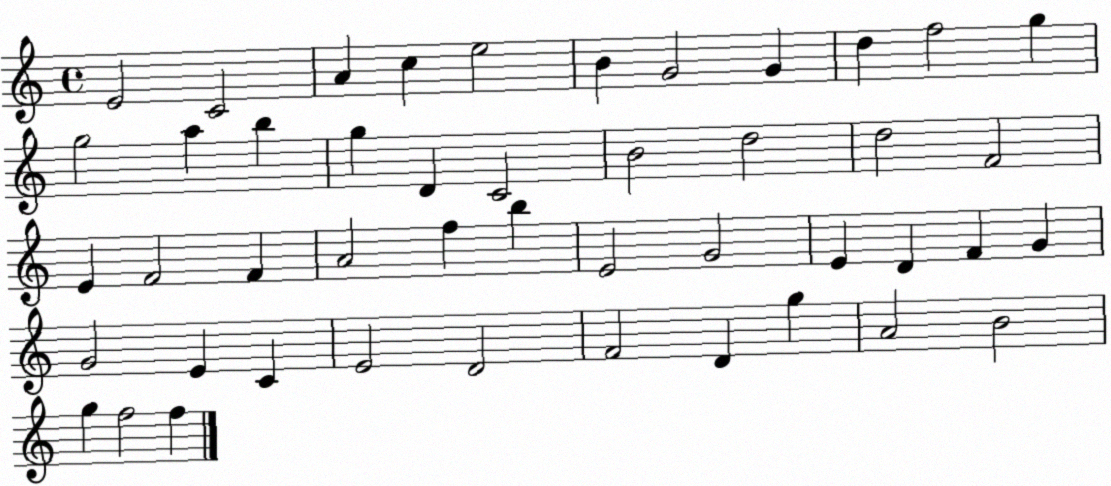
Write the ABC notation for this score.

X:1
T:
M:C
L:1/8
K:C
E4 C4 | A2 c2 e4 | B2 G4 G2 | d2 f4 g2 |
g4 a2 b2 | g2 D2 C4 | B4 d4 | d4 F4 |
E2 F4 F2 | A4 f2 b2 | E4 G4 | E2 D2 F2 G2 |
G4 E2 C2 | E4 D4 | F4 D2 g2 | A4 B4 |
g2 f4 f2 |]